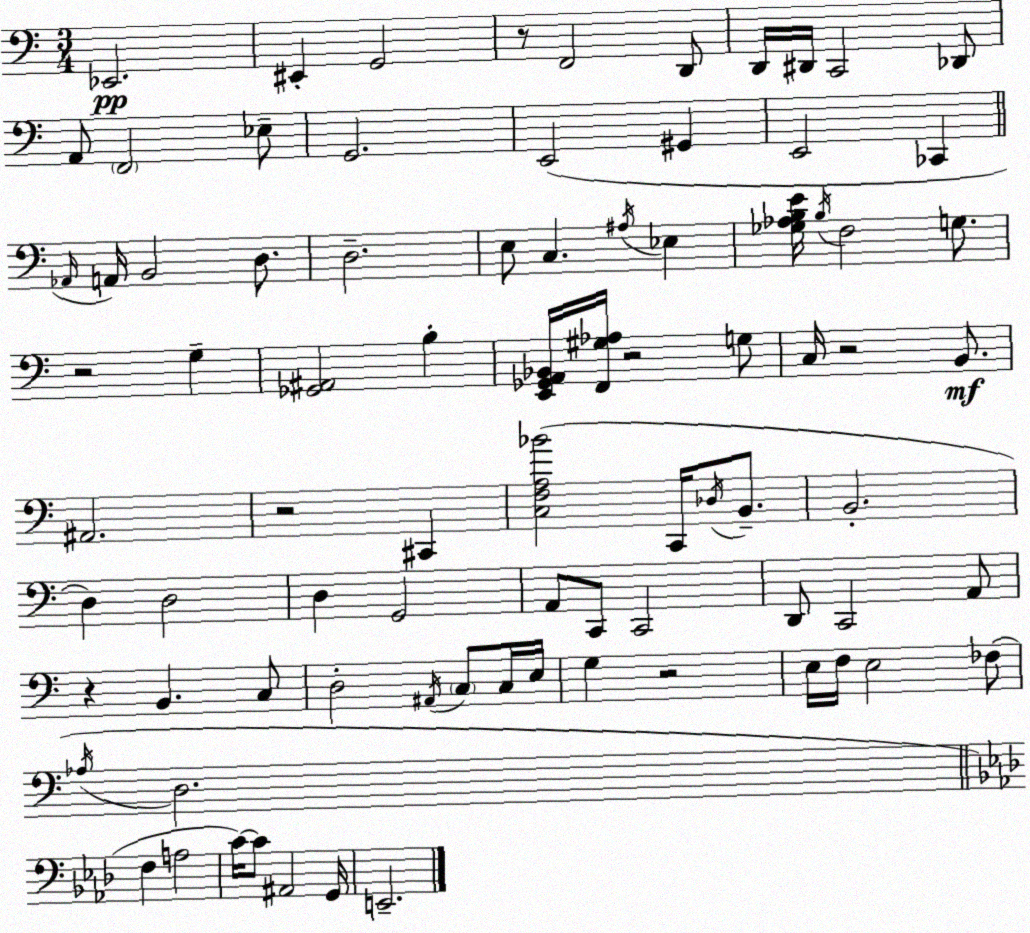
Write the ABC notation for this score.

X:1
T:
M:3/4
L:1/8
K:Am clef=bass
!pp!_E,,6 | .^E,,2 G,,4 | z F,,4 D,, | D,,/2 ^D,,/2 C,,4 _D,, |
A,, F,,4 !tenuto!_E, | G,,6 | (E,,4 ^G,,2 | E,,4 _C,,2 ||
K:C clef=bass
{_A,,/2} =A,,/2) B,,4 D,3/2 | !tenuto!D,6 | E, C,3 {/^A,/2} _E,2 | [_G,_A,B,E]/2 {/B,/2} F,4 =G,3/2 |
z4 !tenuto!G,2 | [_G,,^A,,]4 .B,2 | [E,,_G,,A,,_B,,]/2 [F,,^G,_A,]/2 z4 =G, | C,/2 z4 !mf!B,,3/2 |
^A,,6 | z4 ^C,,2 | ([C,F,A,_B]4 C,,/2 {/_D,/2} !tenuto!=B,,3/2 | .B,,6 |
D,2) D,4 | D,2 G,,4 | A,, C,, C,,4 | D,, C,,4 A,, |
z2 B,,3 C, | .D,4 {/^A,,/2} C, C,/2 E,/2 | G,2 z4 | E,/2 F,/2 E,4 (_F, |
{/_A,/2} D,6 ||
K:Ab clef=bass
F,2 =A,4 | C/2-) C ^A,,4 G,,/2 | !tenuto!=E,,6 |]